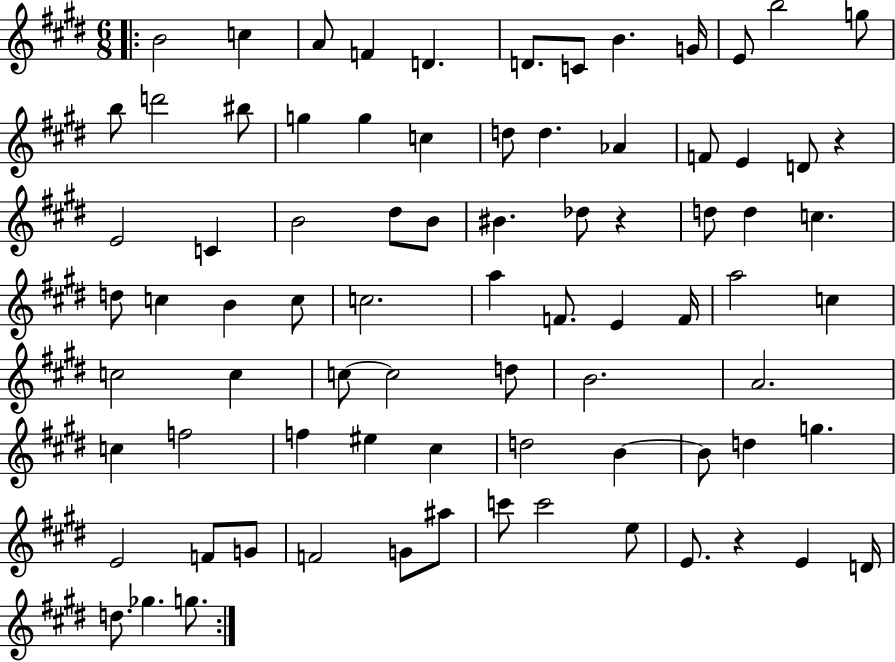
X:1
T:
M:6/8
L:1/8
K:E
|: B4 =c2 | A =F2 =D3 | =D3/2 =C B3 =G/2 | E b4 =g |
b =d'4 ^b | =g2 =g2 =c2 | =d =d3 _A2 | =F E2 =D z2 |
E4 =C2 | B4 d B | ^B3 _d z2 | =d =d2 =c3 |
=d =c2 B2 =c | =c6 | a2 =F3/2 E2 =F/2 | a4 =c2 |
=c4 =c2 | =c- =c4 =d | B6 | A6 |
=c2 =f4 | =f2 ^e2 c2 | =d4 B2- | B =d2 =g3 |
E4 =F =G | =F4 =G ^a | =c' =c'4 e | E3/2 z2 E2 =D/2 |
=d3/2 _g3 =g3/2 :|